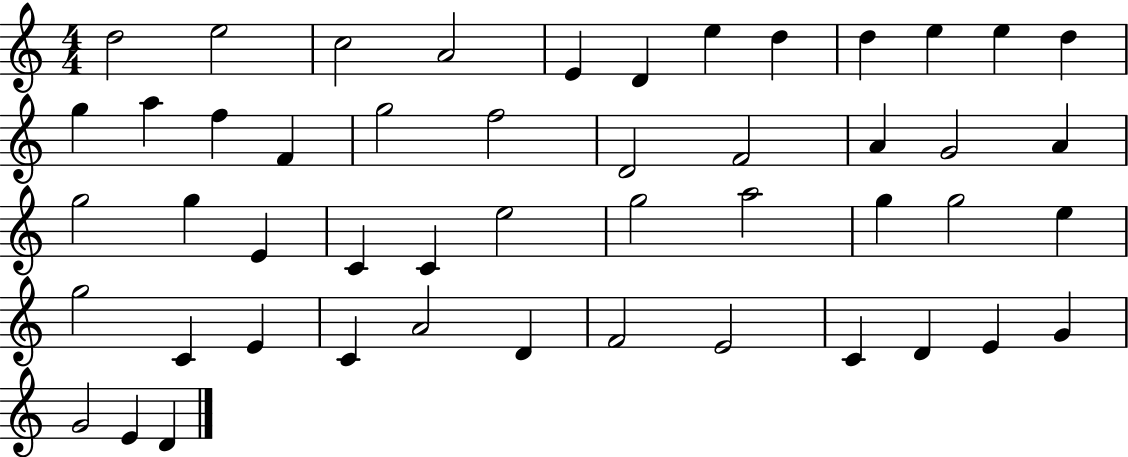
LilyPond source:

{
  \clef treble
  \numericTimeSignature
  \time 4/4
  \key c \major
  d''2 e''2 | c''2 a'2 | e'4 d'4 e''4 d''4 | d''4 e''4 e''4 d''4 | \break g''4 a''4 f''4 f'4 | g''2 f''2 | d'2 f'2 | a'4 g'2 a'4 | \break g''2 g''4 e'4 | c'4 c'4 e''2 | g''2 a''2 | g''4 g''2 e''4 | \break g''2 c'4 e'4 | c'4 a'2 d'4 | f'2 e'2 | c'4 d'4 e'4 g'4 | \break g'2 e'4 d'4 | \bar "|."
}